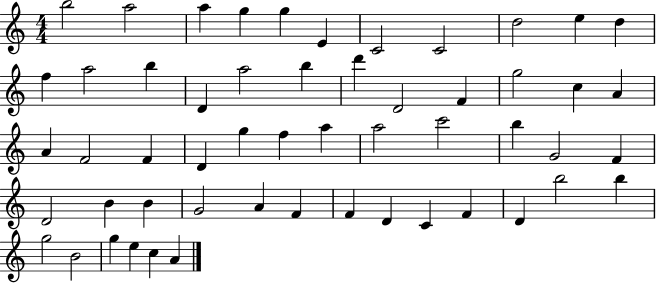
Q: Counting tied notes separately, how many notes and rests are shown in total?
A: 54